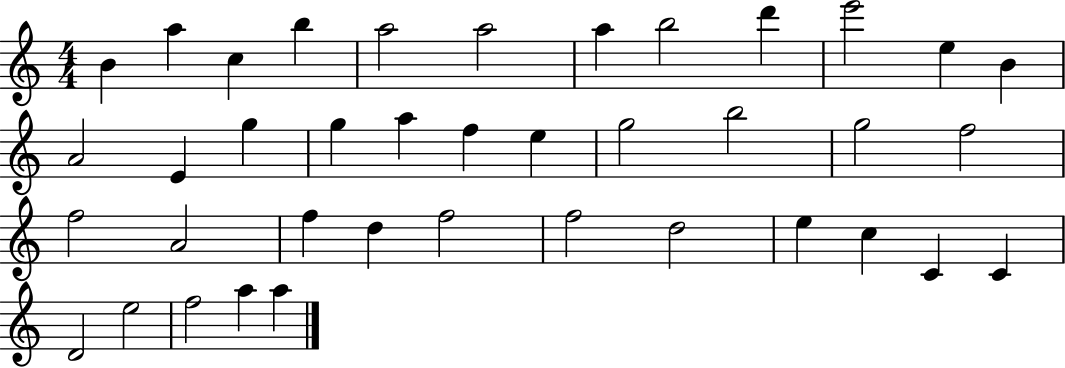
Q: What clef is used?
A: treble